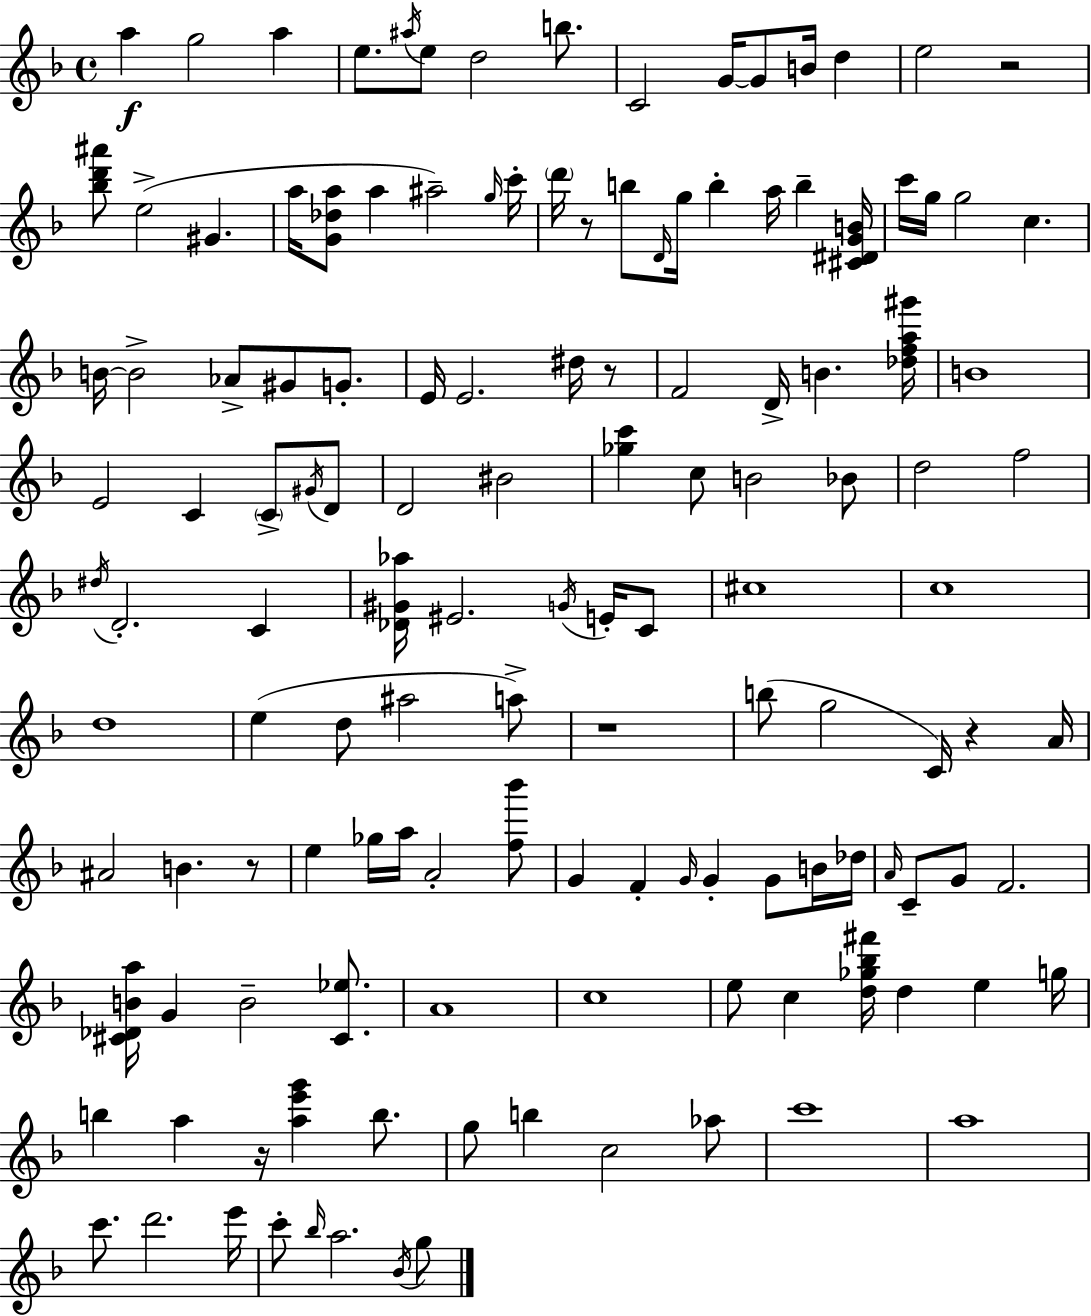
{
  \clef treble
  \time 4/4
  \defaultTimeSignature
  \key f \major
  a''4\f g''2 a''4 | e''8. \acciaccatura { ais''16 } e''8 d''2 b''8. | c'2 g'16~ g'8 b'16 d''4 | e''2 r2 | \break <bes'' d''' ais'''>8 e''2->( gis'4. | a''16 <g' des'' a''>8 a''4 ais''2--) \grace { g''16 } c'''16-. | \parenthesize d'''16 r8 b''8 \grace { d'16 } g''16 b''4-. a''16 b''4-- <cis' dis' g' b'>16 | c'''16 g''16 g''2 c''4. | \break b'16~ b'2-> aes'8-> gis'8 g'8.-. | e'16 e'2. dis''16 r8 | f'2 d'16-> b'4. <des'' f'' a'' gis'''>16 | b'1 | \break e'2 c'4 \parenthesize c'8-> \acciaccatura { gis'16 } d'8 | d'2 bis'2 | <ges'' c'''>4 c''8 b'2 bes'8 | d''2 f''2 | \break \acciaccatura { dis''16 } d'2.-. c'4 | <des' gis' aes''>16 eis'2. \acciaccatura { g'16 } e'16-. c'8 | cis''1 | c''1 | \break d''1 | e''4( d''8 ais''2 a''8->) | r1 | b''8( g''2 c'16) r4 a'16 | \break ais'2 b'4. r8 | e''4 ges''16 a''16 a'2-. <f'' bes'''>8 | g'4 f'4-. \grace { g'16 } g'4-. g'8 b'16 des''16 | \grace { a'16 } c'8-- g'8 f'2. | \break <cis' des' b' a''>16 g'4 b'2-- <cis' ees''>8. | a'1 | c''1 | e''8 c''4 <d'' ges'' bes'' fis'''>16 d''4 e''4 g''16 | \break b''4 a''4 r16 <a'' e''' g'''>4 b''8. | g''8 b''4 c''2 aes''8 | c'''1 | a''1 | \break c'''8. d'''2. e'''16 | c'''8-. \grace { bes''16 } a''2. \acciaccatura { bes'16 } g''8 | \bar "|."
}